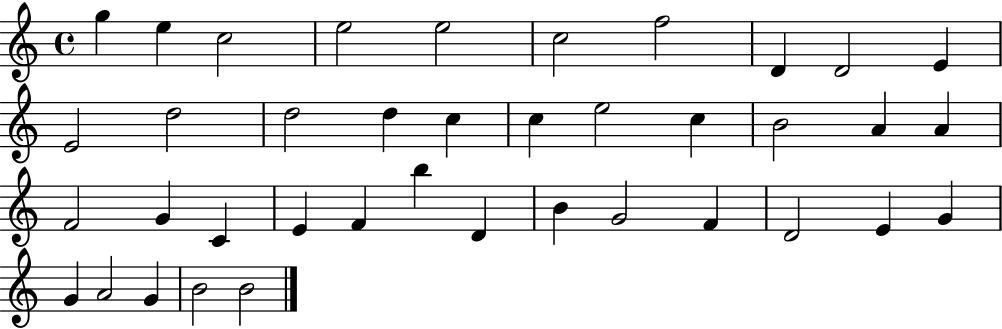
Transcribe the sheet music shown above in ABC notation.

X:1
T:
M:C
L:1/8
K:C
g2 e2 c4 | e4 e4 | c4 f4 | D2 D4 E2 |
E4 d4 | d4 d2 c2 | c2 e4 c2 | B4 A2 A2 |
F4 G2 C2 | E2 F2 b2 D2 | B2 G4 F2 | D4 E2 G2 |
G2 A4 G2 | B4 B4 |]